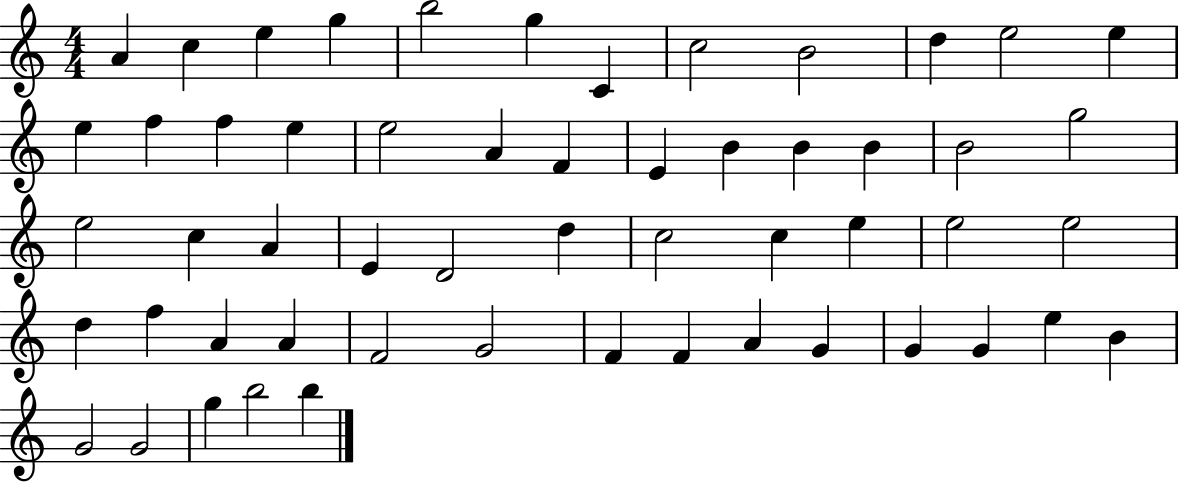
A4/q C5/q E5/q G5/q B5/h G5/q C4/q C5/h B4/h D5/q E5/h E5/q E5/q F5/q F5/q E5/q E5/h A4/q F4/q E4/q B4/q B4/q B4/q B4/h G5/h E5/h C5/q A4/q E4/q D4/h D5/q C5/h C5/q E5/q E5/h E5/h D5/q F5/q A4/q A4/q F4/h G4/h F4/q F4/q A4/q G4/q G4/q G4/q E5/q B4/q G4/h G4/h G5/q B5/h B5/q